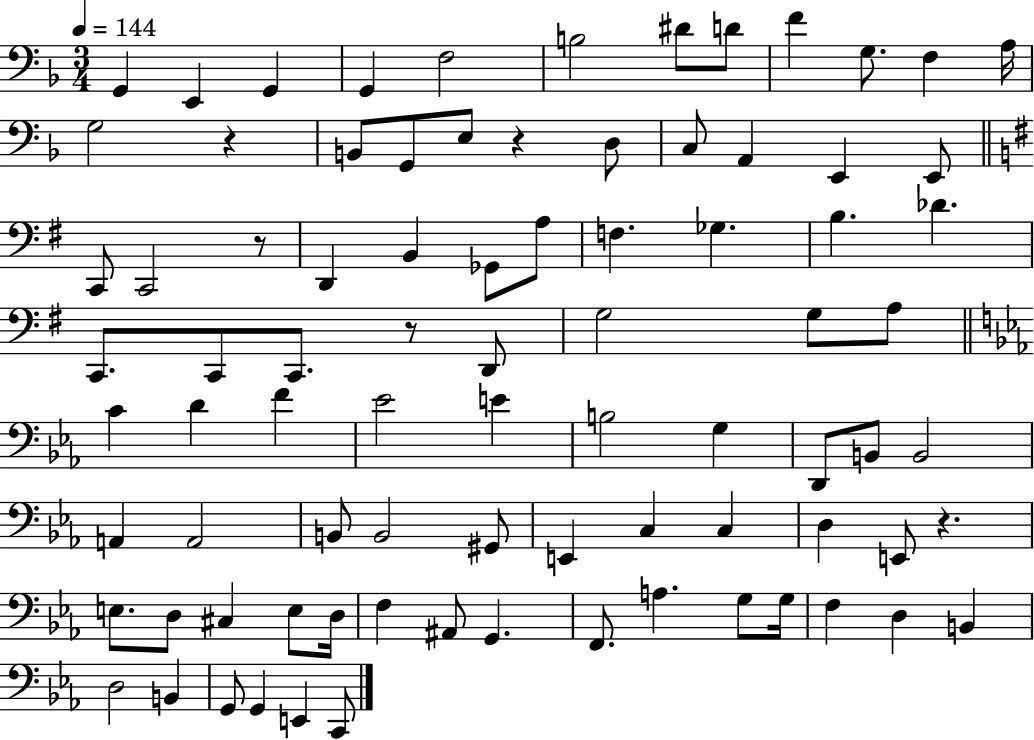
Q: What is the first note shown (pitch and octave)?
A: G2